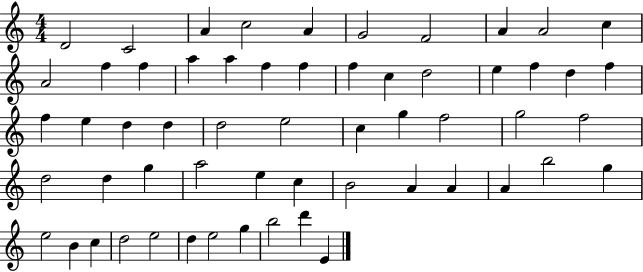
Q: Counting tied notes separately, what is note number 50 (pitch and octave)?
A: C5